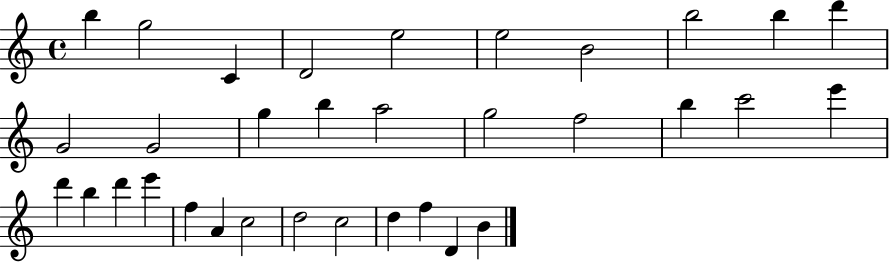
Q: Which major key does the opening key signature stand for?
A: C major